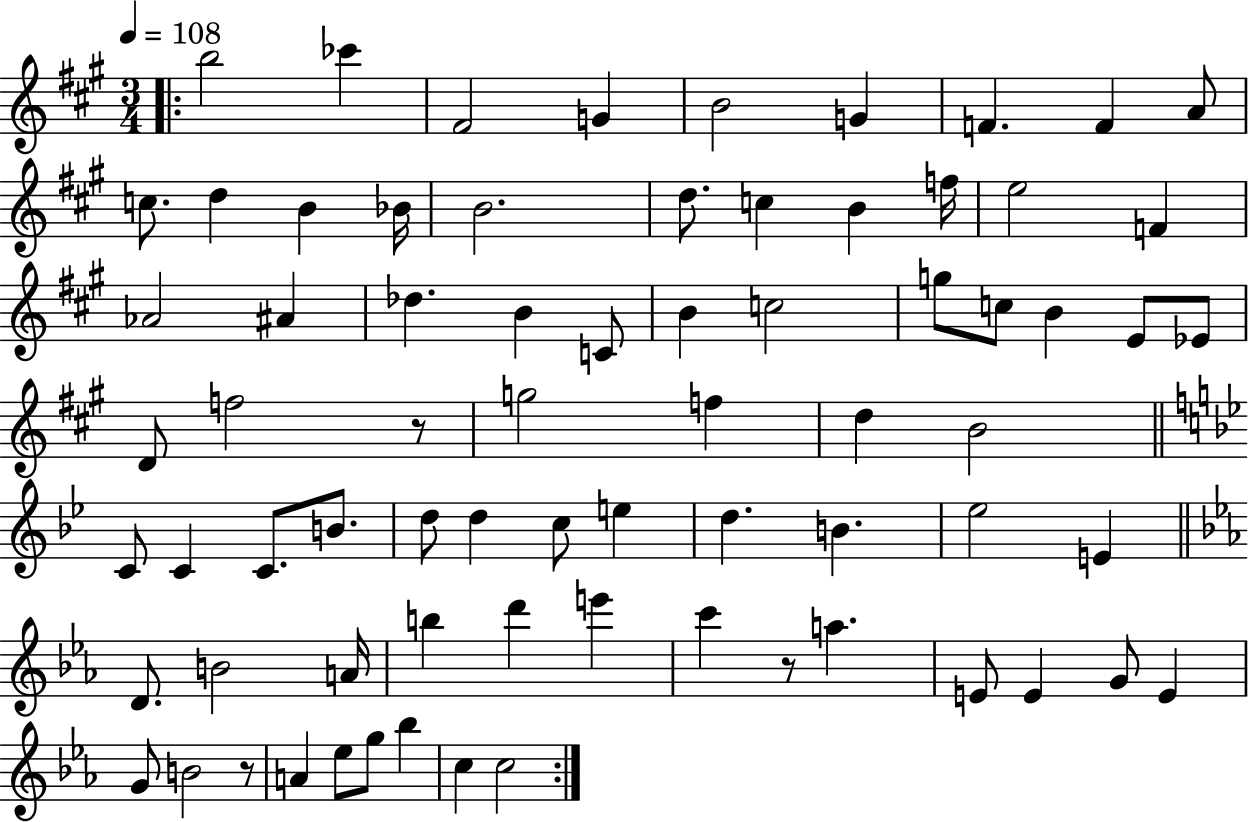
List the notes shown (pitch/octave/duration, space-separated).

B5/h Cb6/q F#4/h G4/q B4/h G4/q F4/q. F4/q A4/e C5/e. D5/q B4/q Bb4/s B4/h. D5/e. C5/q B4/q F5/s E5/h F4/q Ab4/h A#4/q Db5/q. B4/q C4/e B4/q C5/h G5/e C5/e B4/q E4/e Eb4/e D4/e F5/h R/e G5/h F5/q D5/q B4/h C4/e C4/q C4/e. B4/e. D5/e D5/q C5/e E5/q D5/q. B4/q. Eb5/h E4/q D4/e. B4/h A4/s B5/q D6/q E6/q C6/q R/e A5/q. E4/e E4/q G4/e E4/q G4/e B4/h R/e A4/q Eb5/e G5/e Bb5/q C5/q C5/h